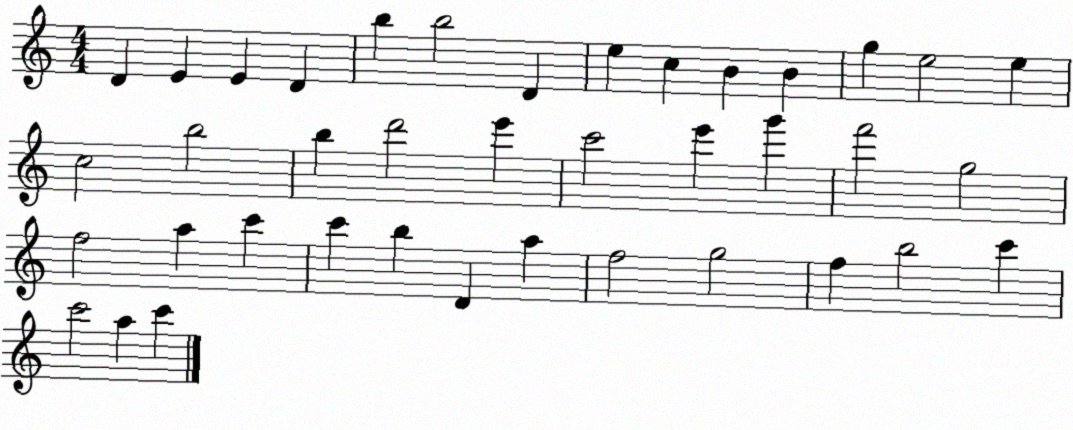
X:1
T:
M:4/4
L:1/8
K:C
D2 E2 E2 D2 | b2 b4 D2 | e2 c2 B2 B2 | g2 e4 e2 |
c4 b4 | b2 d'4 e'2 | c'4 e'2 g'2 | f'4 g4 |
f4 a2 c'2 | c'2 b2 D2 a2 | f4 g4 | f2 b4 c'2 |
c'4 a2 c'2 |]